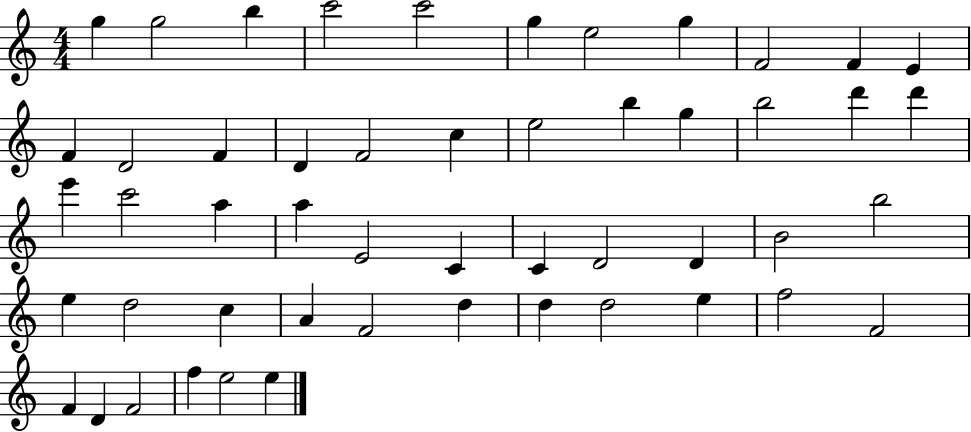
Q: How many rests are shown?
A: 0